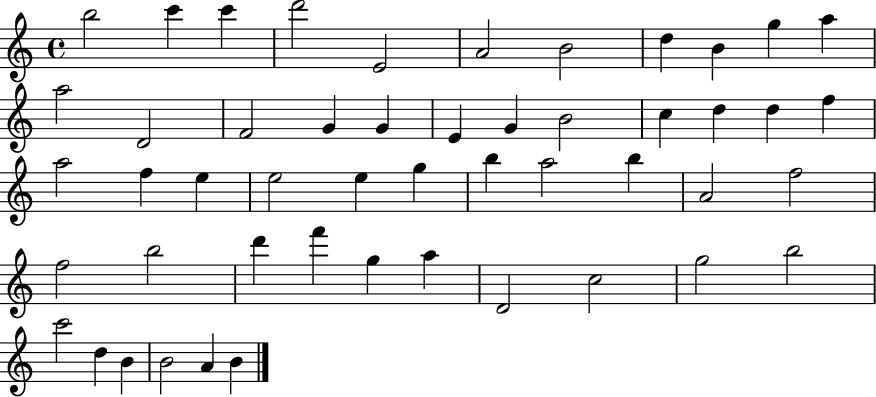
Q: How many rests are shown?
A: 0